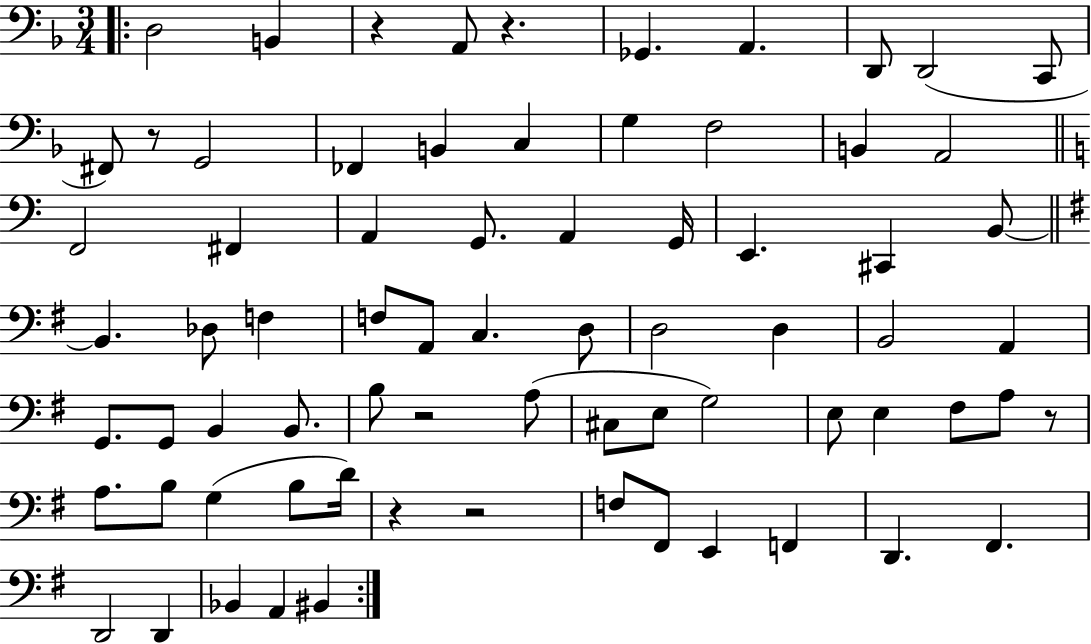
{
  \clef bass
  \numericTimeSignature
  \time 3/4
  \key f \major
  \repeat volta 2 { \bar ".|:" d2 b,4 | r4 a,8 r4. | ges,4. a,4. | d,8 d,2( c,8 | \break fis,8) r8 g,2 | fes,4 b,4 c4 | g4 f2 | b,4 a,2 | \break \bar "||" \break \key c \major f,2 fis,4 | a,4 g,8. a,4 g,16 | e,4. cis,4 b,8~ | \bar "||" \break \key g \major b,4. des8 f4 | f8 a,8 c4. d8 | d2 d4 | b,2 a,4 | \break g,8. g,8 b,4 b,8. | b8 r2 a8( | cis8 e8 g2) | e8 e4 fis8 a8 r8 | \break a8. b8 g4( b8 d'16) | r4 r2 | f8 fis,8 e,4 f,4 | d,4. fis,4. | \break d,2 d,4 | bes,4 a,4 bis,4 | }
}